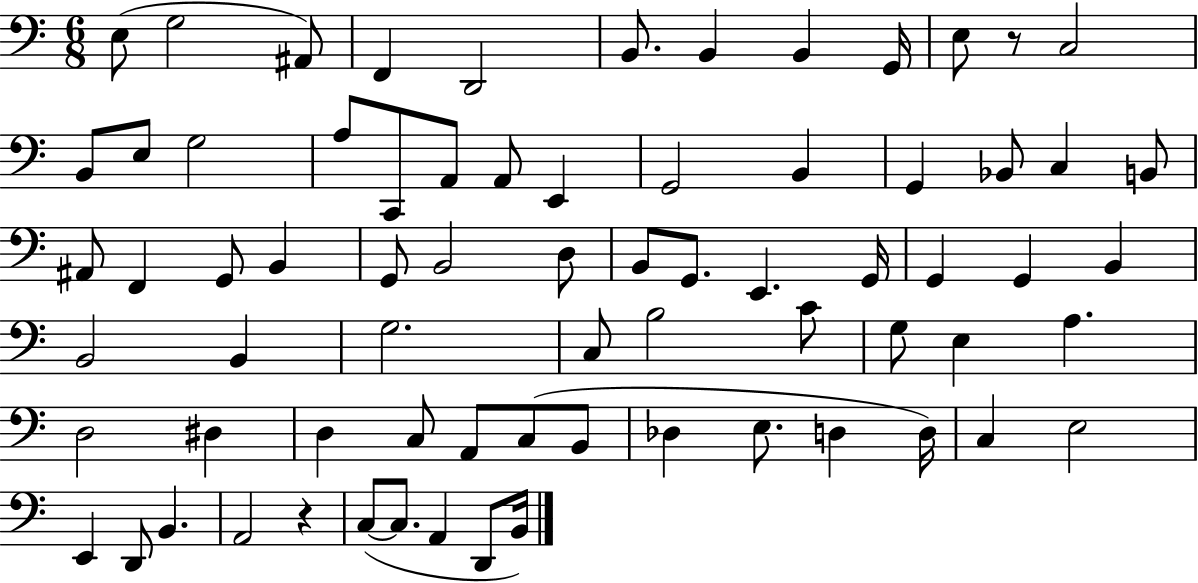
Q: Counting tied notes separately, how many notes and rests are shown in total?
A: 72